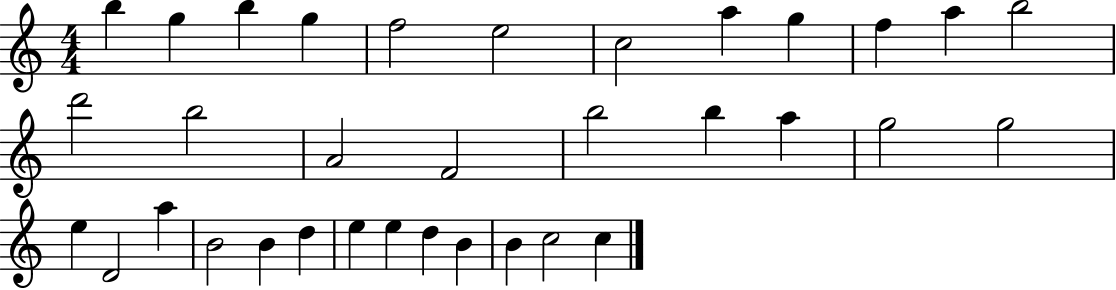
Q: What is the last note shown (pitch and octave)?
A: C5